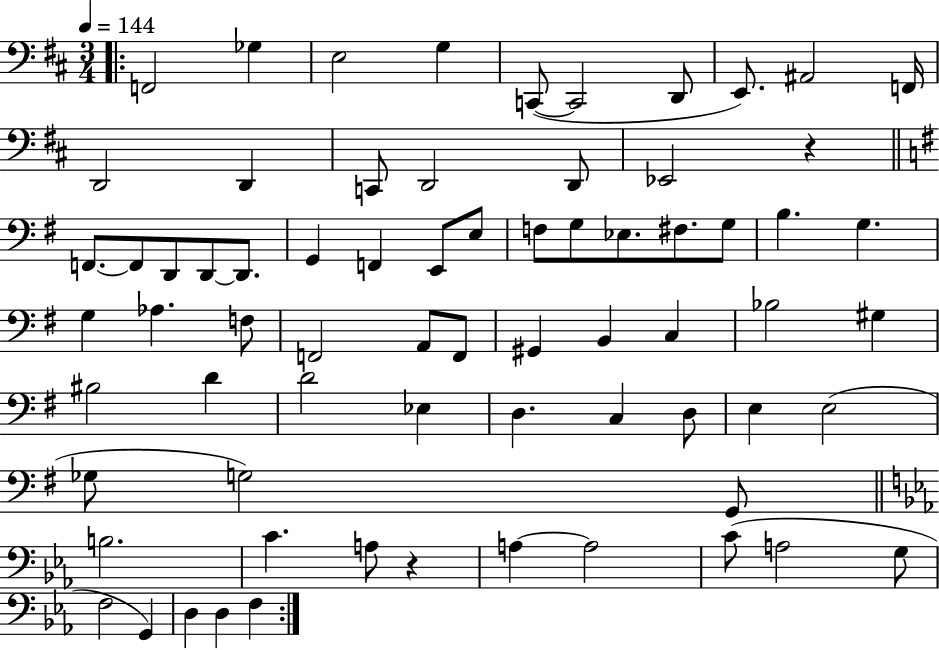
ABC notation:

X:1
T:
M:3/4
L:1/8
Q:1/4=144
K:D clef=bass
|: =F,,4 _G,2 | E,4 G,2 | (=C,,- =C,,4 D,, | E,,3/2) ^A,,4 =F,,/2 |
D,,4 D,,2 | =C,, D,,4 D,, | _E,,4 z2 ||
K:G clef=bass
=F,,3/2- =F,, D,, D,,- D,,3/2 | G,,2 =F,,2 E,, E, | =F, G, _E,3/2 ^F,3/2 G, | B,3 G,3 |
G,2 _A,3 =F, | =F,,4 A,, =F,, | ^G,,2 B,,2 C,2 | _B,4 ^G,2 |
^B,4 D2 | D4 _E,2 | D,3 C,2 D, | E,2 (E,4 |
_G, =G,4) =G,, ||
K:Cm clef=bass
=B,6 | C3 =A, z2 | =A,2- =A,4 | (C =A,4 G, |
F,4 G,,2) | D,2 D,2 F,2 :|